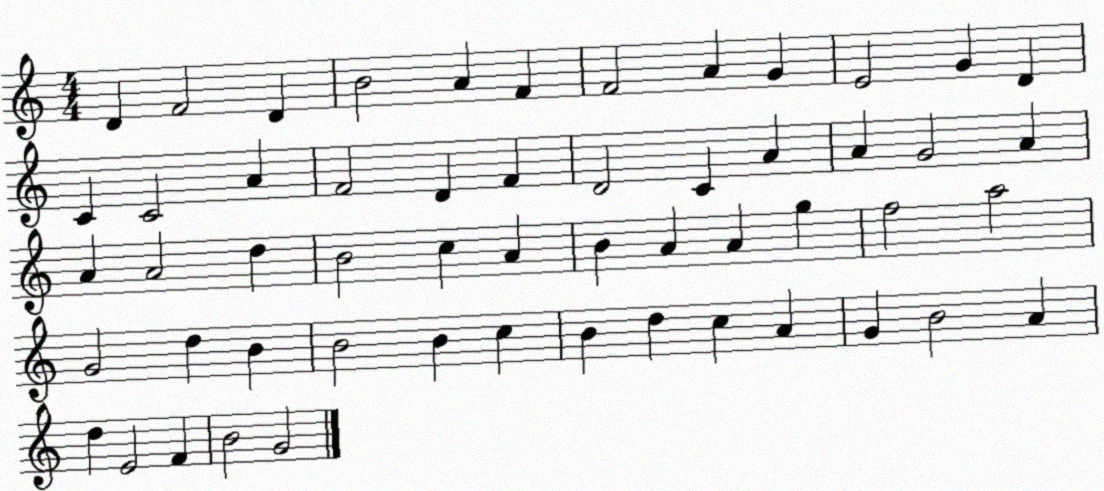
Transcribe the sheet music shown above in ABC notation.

X:1
T:
M:4/4
L:1/8
K:C
D2 F4 D2 | B4 A2 F2 | F4 A2 G2 | E4 G2 D2 |
C2 C4 A2 | F4 D2 F2 | D4 C2 A2 | A2 G4 A2 |
A2 A4 d2 | B4 c2 A2 | B2 A2 A2 g2 | f4 a4 |
G4 d2 B2 | B4 B2 c2 | B2 d2 c2 A2 | G2 B4 A2 |
d2 E4 F2 | B4 G4 |]